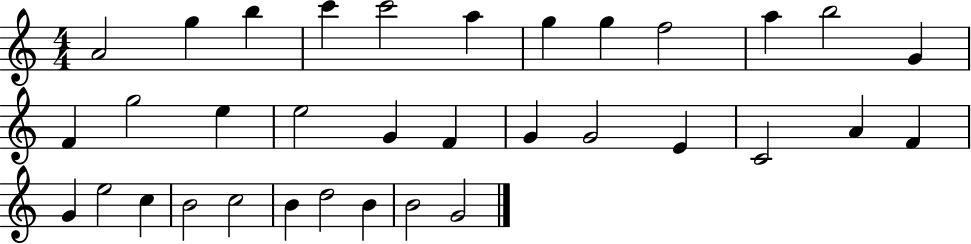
A4/h G5/q B5/q C6/q C6/h A5/q G5/q G5/q F5/h A5/q B5/h G4/q F4/q G5/h E5/q E5/h G4/q F4/q G4/q G4/h E4/q C4/h A4/q F4/q G4/q E5/h C5/q B4/h C5/h B4/q D5/h B4/q B4/h G4/h